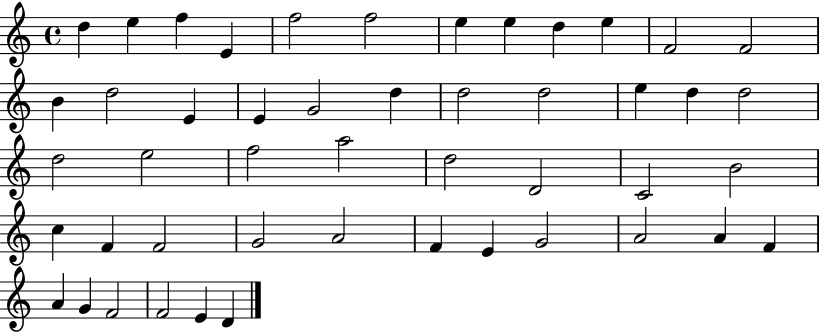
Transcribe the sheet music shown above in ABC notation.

X:1
T:
M:C
L:1/8
K:C
d2 e2 f2 E2 | f4 f4 | e2 e2 d2 e2 | F4 F4 |
B2 d4 E2 | E2 G4 d2 | d4 d4 | e2 d2 d4 |
d4 e4 | f4 a4 | d4 D4 | C4 B4 |
c2 F2 F4 | G4 A4 | F2 E2 G4 | A4 A2 F2 |
A2 G2 F4 | F4 E2 D2 |]